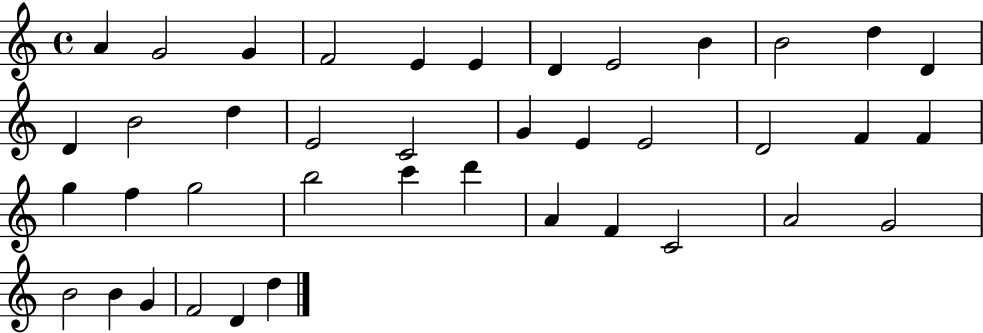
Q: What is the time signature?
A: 4/4